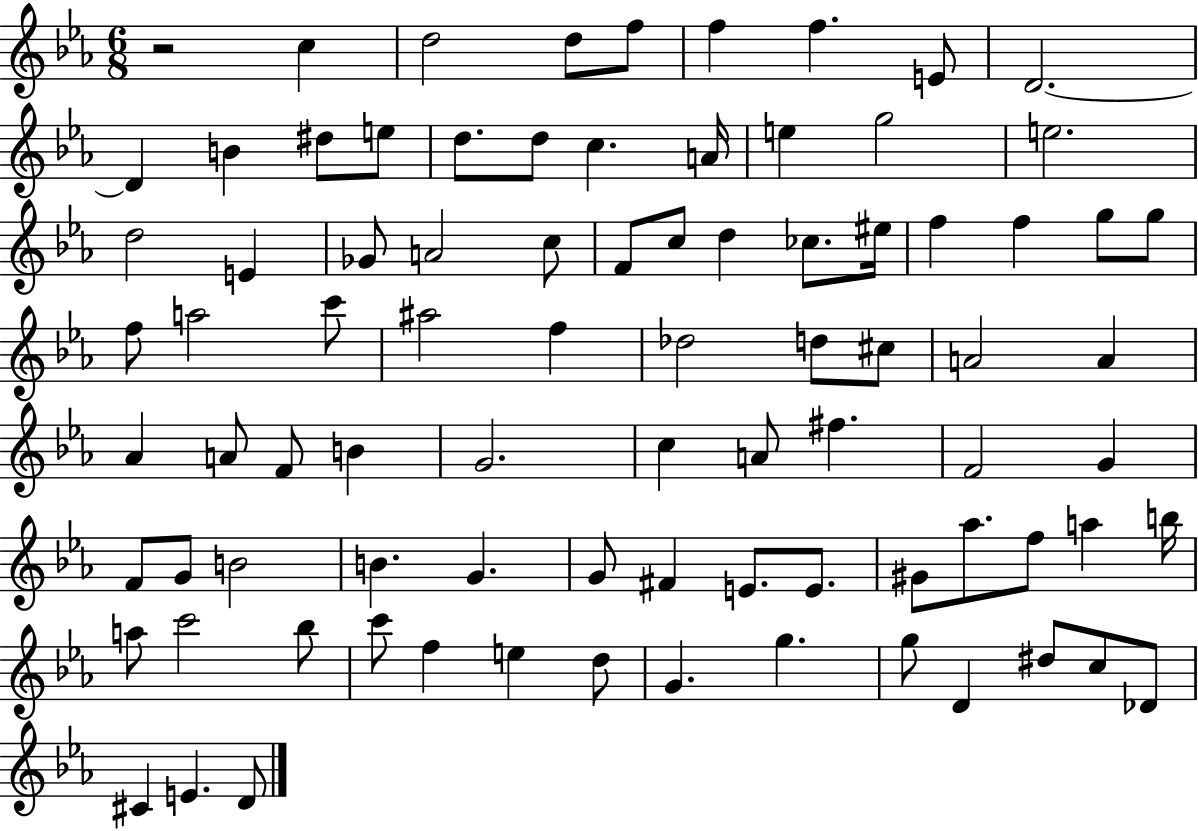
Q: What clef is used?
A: treble